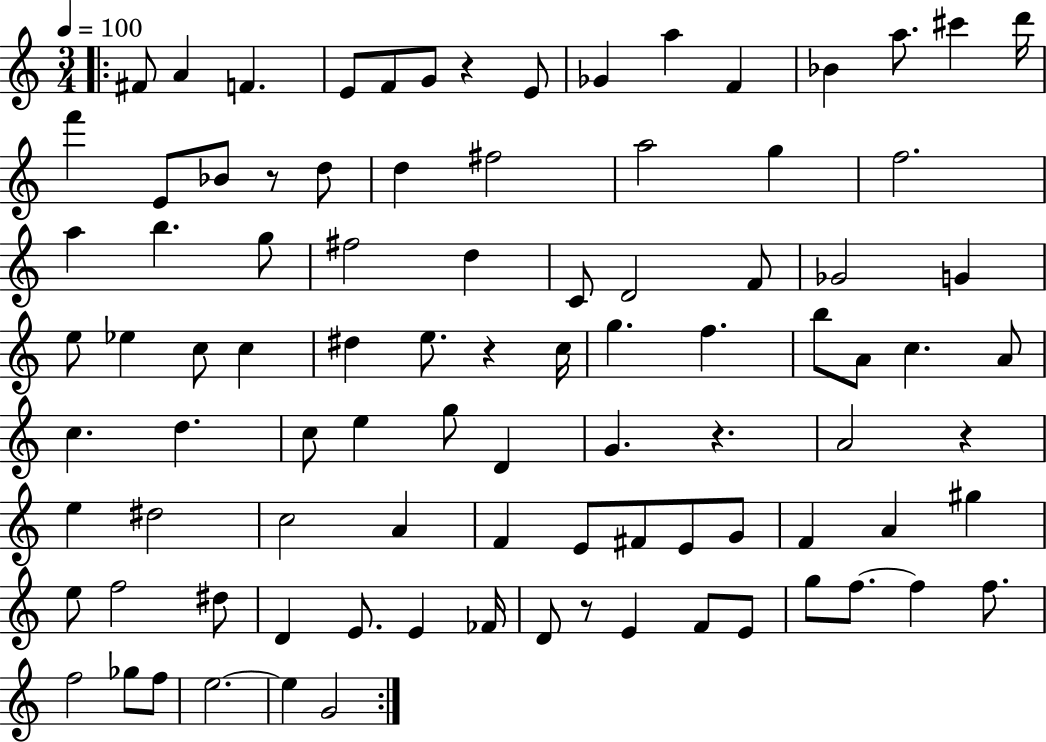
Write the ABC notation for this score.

X:1
T:
M:3/4
L:1/8
Q:1/4=100
K:C
|: ^F A2 =F3 | E F G z2 E | _G2 a2 F2 | _B2 a3/2 ^c'2 d'/2 |
f'2 E _B z d | d2 ^f4 | a4 g2 | f6 |
a2 b3 g | ^f4 d2 | C D4 F | _G4 =G2 |
e _e2 c c2 | ^d2 e3/2 z2 c/2 | g3 f3 | b A c3 A |
c3 d3 | c e2 g D2 | G3 z3 | A4 z2 |
e2 ^d4 | c4 A2 | F2 E ^F E G | F2 A2 ^g2 |
e f4 ^d | D2 E3/2 E2 _F/2 | D z E2 F E | g f3/2- f2 f3/2 |
f4 _g f | e6- | e2 G4 :|